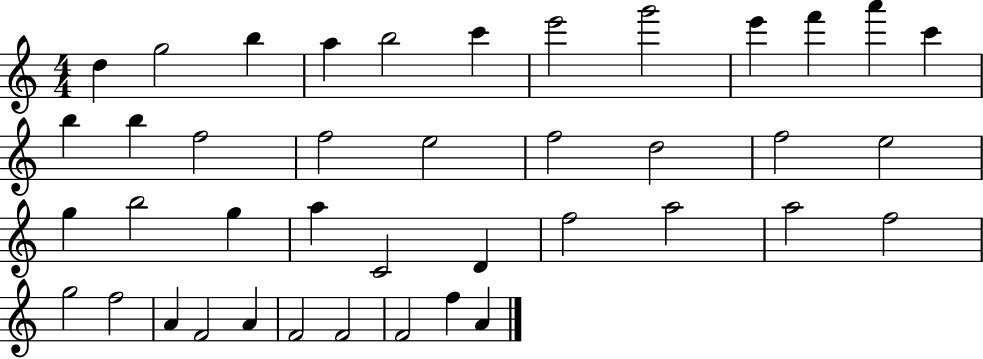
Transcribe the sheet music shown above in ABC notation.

X:1
T:
M:4/4
L:1/8
K:C
d2 g4 b2 | a2 b4 c'2 | e'4 g'4 | e'2 f'2 a'2 c'2 |
b2 b2 f4 | f4 e4 | f4 d4 | f4 e4 |
g2 b4 g2 | a2 C4 D2 | f4 a4 | a4 f4 |
g4 f4 | A2 F4 A2 | F4 F4 | F4 f2 A2 |]